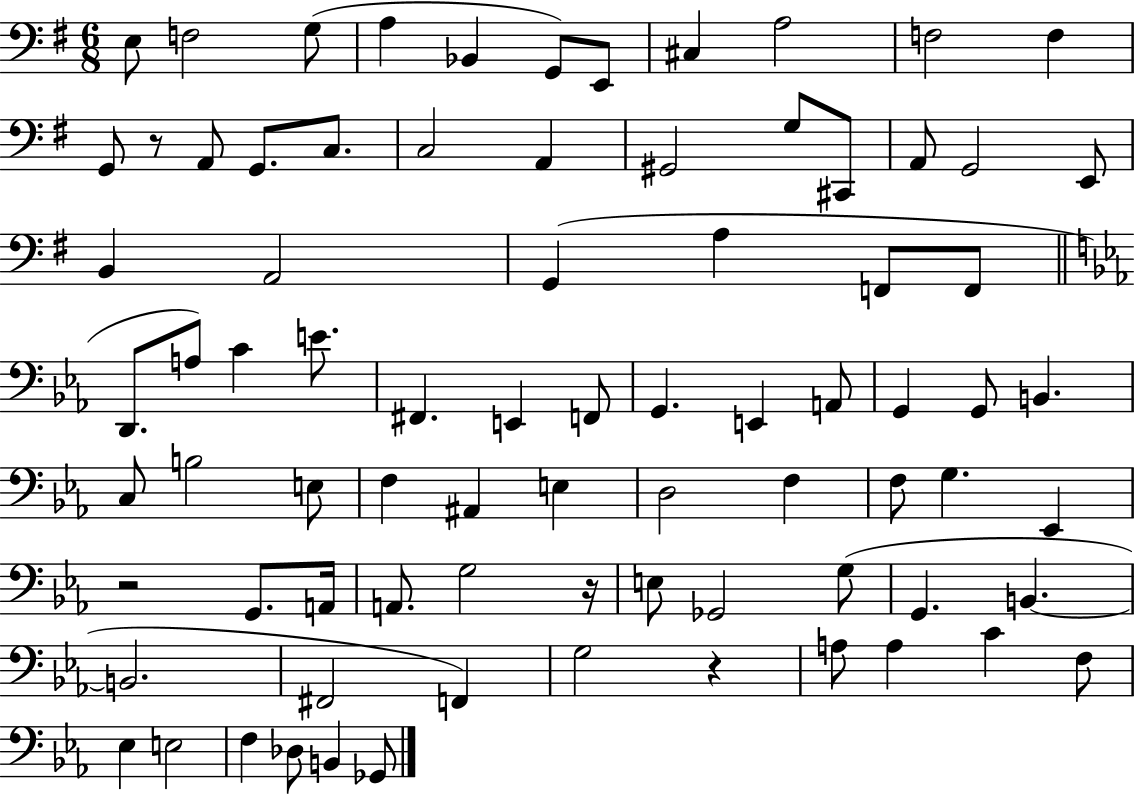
E3/e F3/h G3/e A3/q Bb2/q G2/e E2/e C#3/q A3/h F3/h F3/q G2/e R/e A2/e G2/e. C3/e. C3/h A2/q G#2/h G3/e C#2/e A2/e G2/h E2/e B2/q A2/h G2/q A3/q F2/e F2/e D2/e. A3/e C4/q E4/e. F#2/q. E2/q F2/e G2/q. E2/q A2/e G2/q G2/e B2/q. C3/e B3/h E3/e F3/q A#2/q E3/q D3/h F3/q F3/e G3/q. Eb2/q R/h G2/e. A2/s A2/e. G3/h R/s E3/e Gb2/h G3/e G2/q. B2/q. B2/h. F#2/h F2/q G3/h R/q A3/e A3/q C4/q F3/e Eb3/q E3/h F3/q Db3/e B2/q Gb2/e